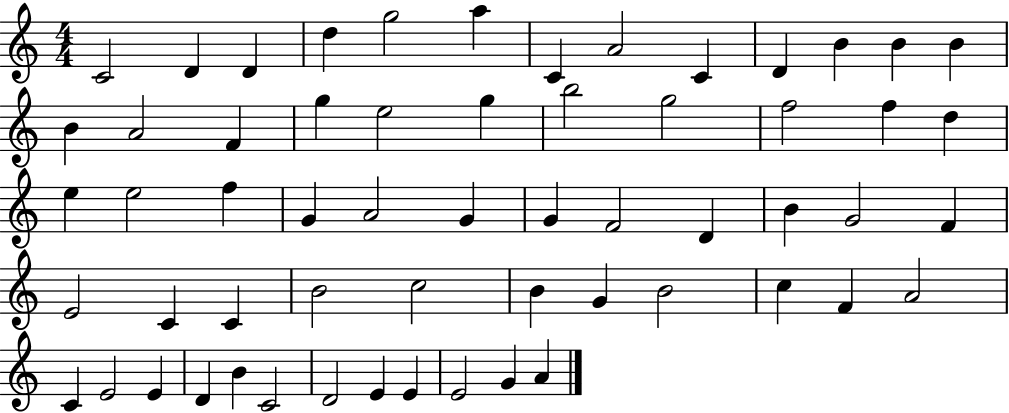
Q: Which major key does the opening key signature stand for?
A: C major